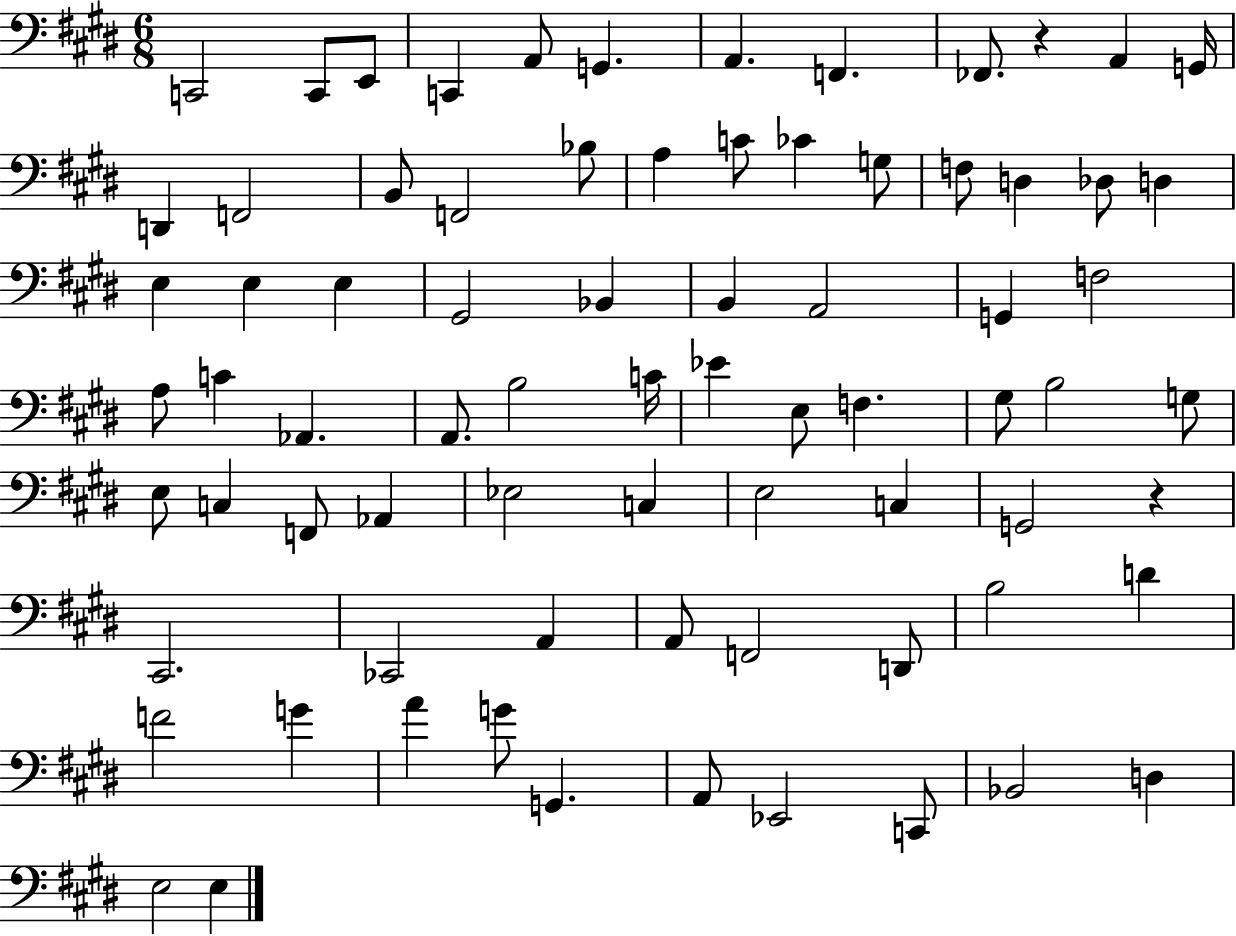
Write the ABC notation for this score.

X:1
T:
M:6/8
L:1/8
K:E clef=bass
=C,,4 =C,, E,, | =C,,2 A,, =G,,3 | A,,3 =F,,3 | _F,,3/2 z2 A,,2 =G,,/2 |
=D,,2 =F,,4 | B,, =F,,4 _B, | A,2 =C _C2 =G, | =F, =D,2 _D, =D,2 |
E,2 E,2 E,2 | G,,4 _B,,2 | B,,2 A,,4 | =G,,2 =F,4 |
A, =C2 _A,,3 | A,,3/2 B,4 =C/2 | _E2 =E, =F,3 | G, B,4 =G, |
E, =C,2 =F,, _A,,2 | _E,4 =C,2 | E,4 =C,2 | =G,,4 z2 |
C,,6 | _C,,4 A,,2 | A,, =F,,4 =D,, | B,4 =D2 |
=F4 =G2 | A2 =G =G,,3 | A,, _E,,4 =C,, | _B,,4 =D,2 |
E,4 E,2 |]